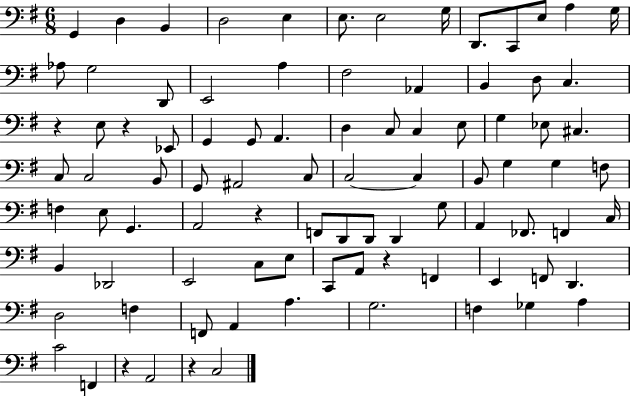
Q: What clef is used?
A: bass